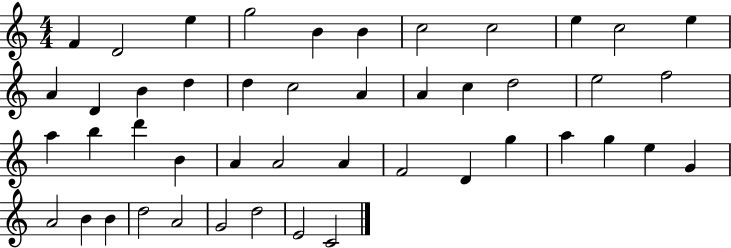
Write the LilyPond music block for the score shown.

{
  \clef treble
  \numericTimeSignature
  \time 4/4
  \key c \major
  f'4 d'2 e''4 | g''2 b'4 b'4 | c''2 c''2 | e''4 c''2 e''4 | \break a'4 d'4 b'4 d''4 | d''4 c''2 a'4 | a'4 c''4 d''2 | e''2 f''2 | \break a''4 b''4 d'''4 b'4 | a'4 a'2 a'4 | f'2 d'4 g''4 | a''4 g''4 e''4 g'4 | \break a'2 b'4 b'4 | d''2 a'2 | g'2 d''2 | e'2 c'2 | \break \bar "|."
}